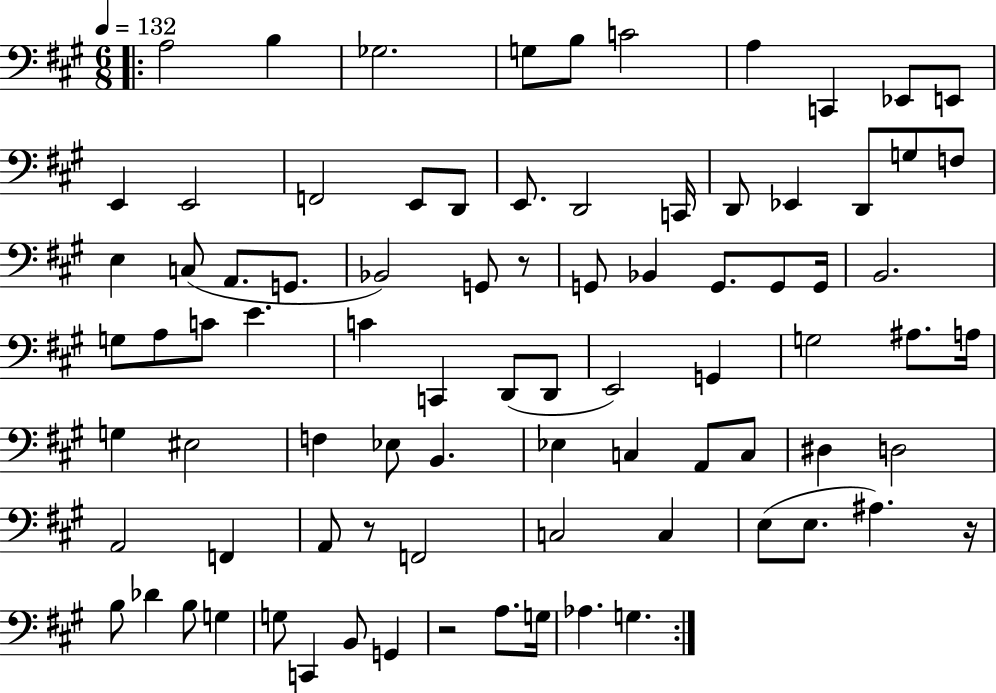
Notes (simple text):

A3/h B3/q Gb3/h. G3/e B3/e C4/h A3/q C2/q Eb2/e E2/e E2/q E2/h F2/h E2/e D2/e E2/e. D2/h C2/s D2/e Eb2/q D2/e G3/e F3/e E3/q C3/e A2/e. G2/e. Bb2/h G2/e R/e G2/e Bb2/q G2/e. G2/e G2/s B2/h. G3/e A3/e C4/e E4/q. C4/q C2/q D2/e D2/e E2/h G2/q G3/h A#3/e. A3/s G3/q E#3/h F3/q Eb3/e B2/q. Eb3/q C3/q A2/e C3/e D#3/q D3/h A2/h F2/q A2/e R/e F2/h C3/h C3/q E3/e E3/e. A#3/q. R/s B3/e Db4/q B3/e G3/q G3/e C2/q B2/e G2/q R/h A3/e. G3/s Ab3/q. G3/q.